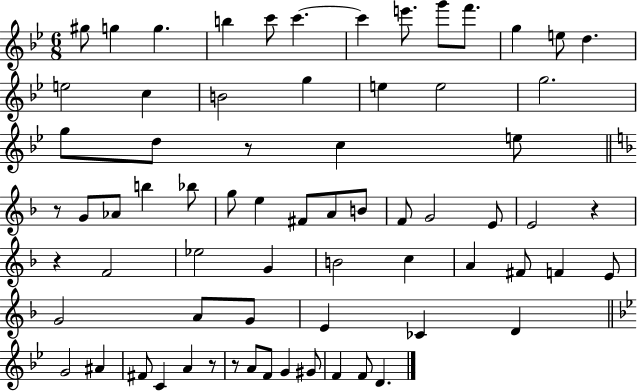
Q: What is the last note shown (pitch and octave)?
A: D4